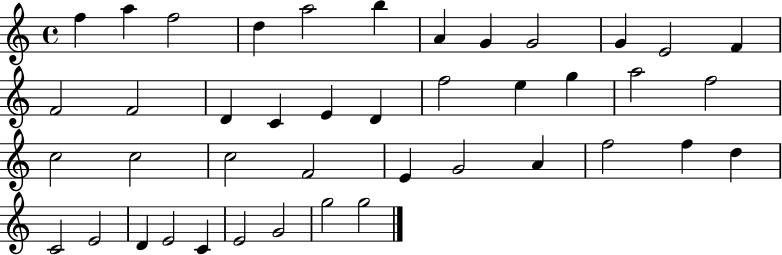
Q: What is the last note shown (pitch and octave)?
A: G5